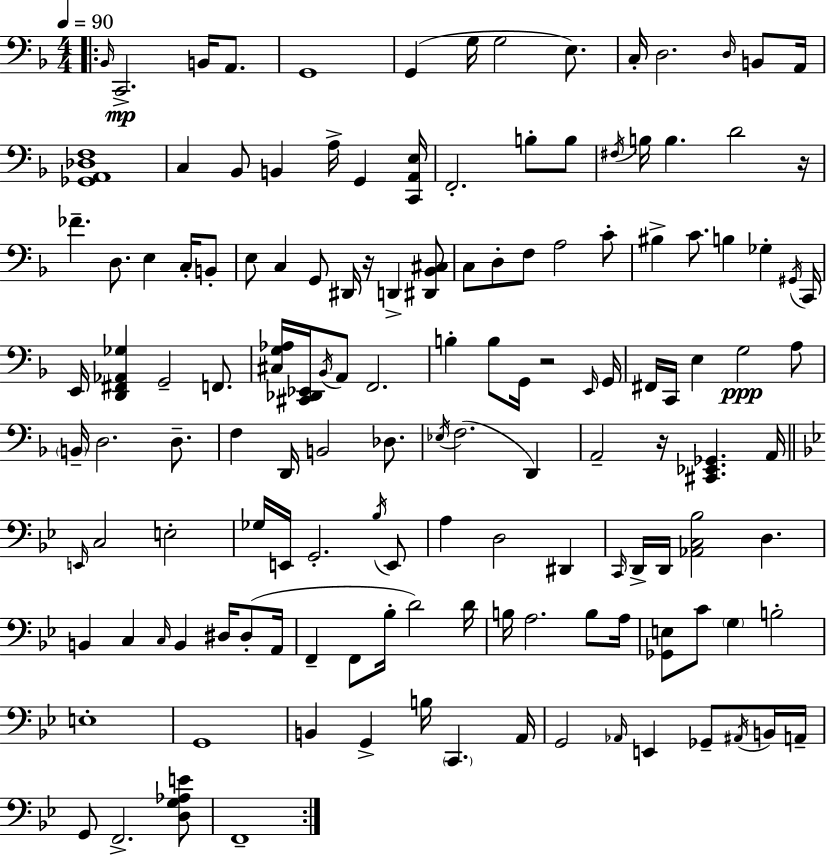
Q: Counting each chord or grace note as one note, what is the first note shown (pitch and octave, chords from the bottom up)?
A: Bb2